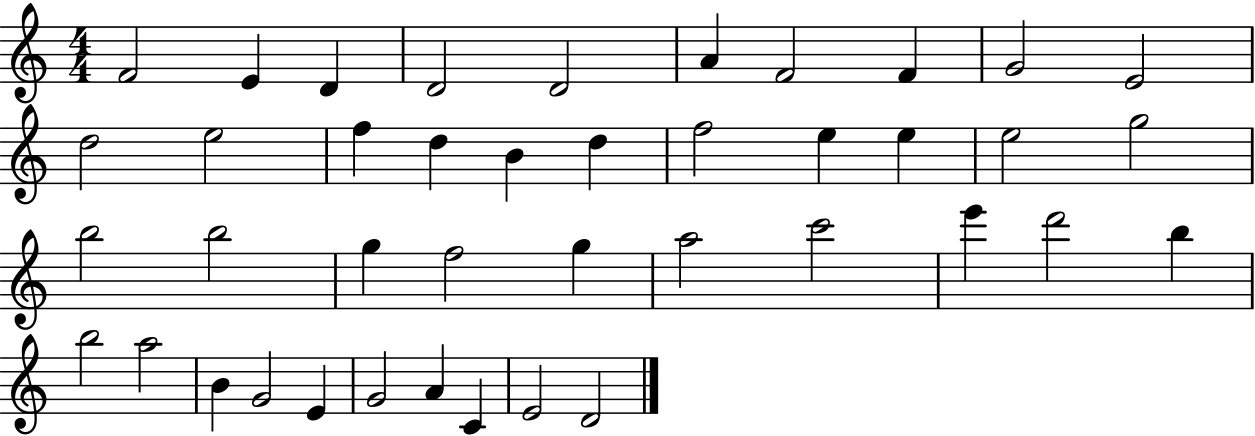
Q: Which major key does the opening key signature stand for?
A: C major